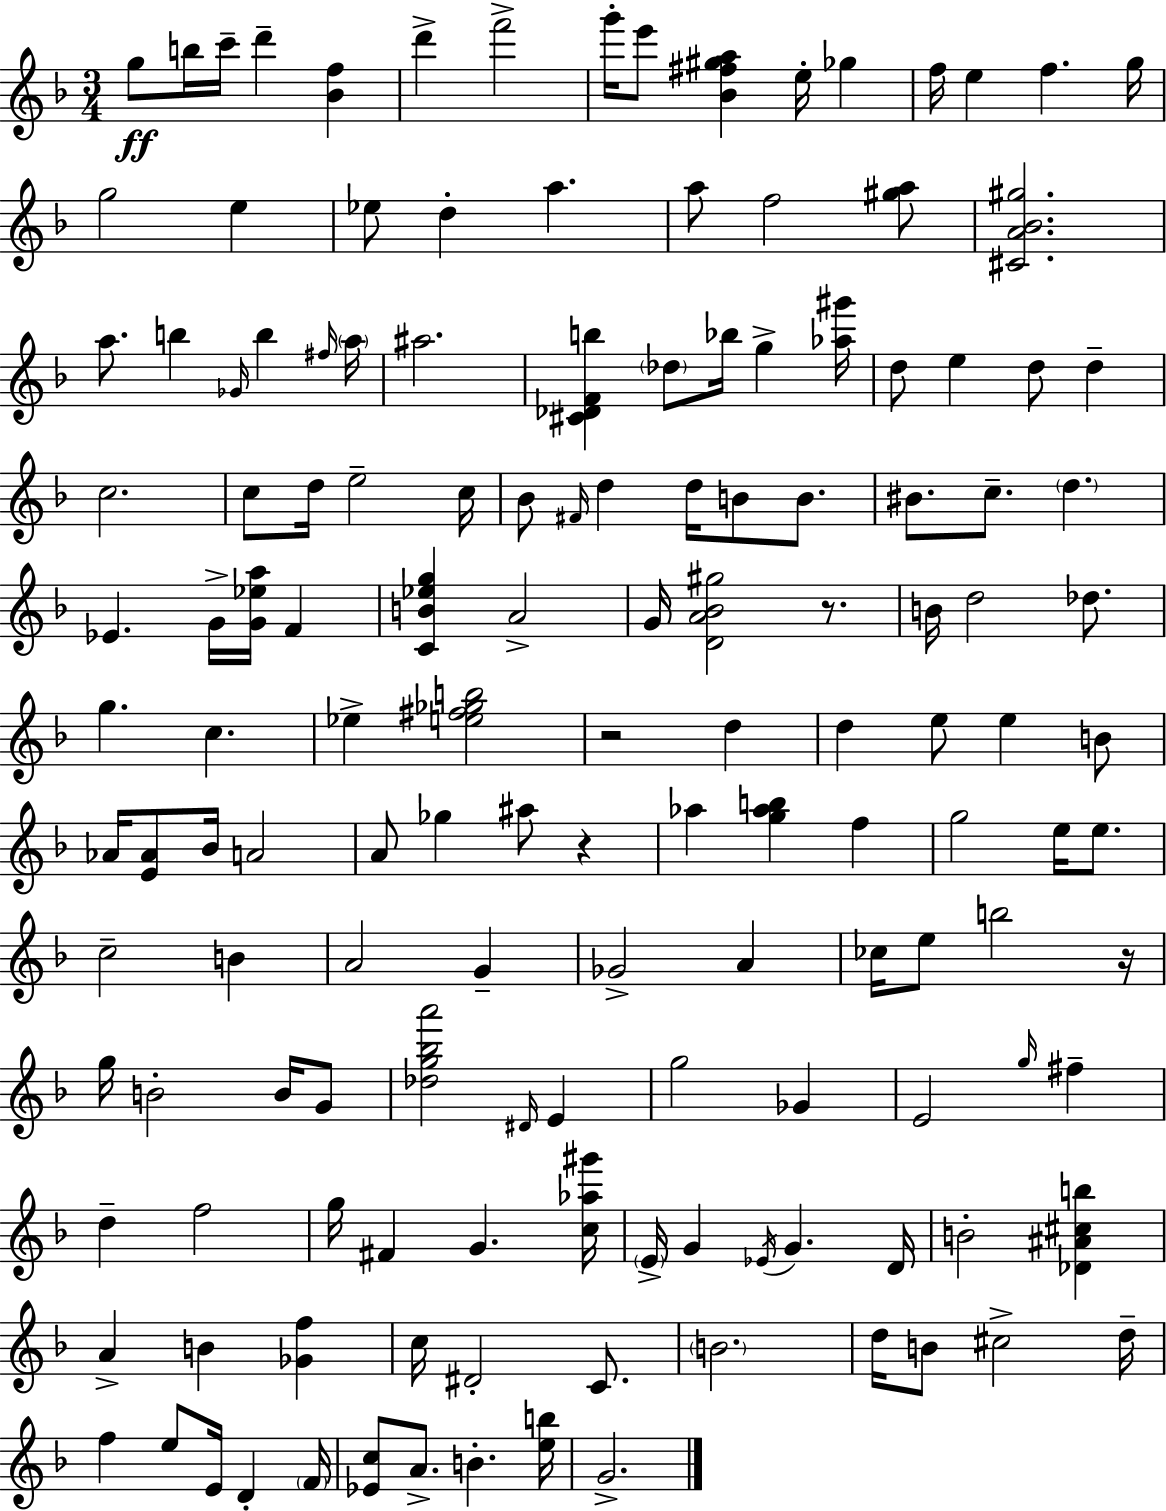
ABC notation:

X:1
T:
M:3/4
L:1/8
K:F
!ff!g =b/2 !tenuto!c'/2 !tenuto!d'2 [_Bf]2 | !accent!d'2 !accent!f'4 | .g'/2 e' [B^f^ga]2 .e/2 _g2 | f/2 e2 f3 g/2 |
g4 e2 | _e .d2 a3 | a f4 [^ga] | [^CAB^g]6 |
a3/2 =b2 {_G/2} =b2 {^f/2} a/2 | ^a6 | [^C_DF=b]2 _d _b/2 !accent!g2 [_a^g']/2 | d e2 d !tenuto!d2 |
c6 | c d/2 !tenuto!e4 c/2 | B {^F/2} d2 d/2 =B =B3/2 | ^B3/2 !tenuto!c3/2 d3 |
_E3 !accent!G/2 [G_ea]/2 F2 | [C=B_eg]2 !accent!A4 | G/2 [DAB^g]4 z3/2 | =B/2 d4 _d3/2 |
g3 c3 | !accent!_e2 [=e^f_g=b]4 | z4 d2 | d2 e e2 =B |
_A/2 [E_A] B/2 =A4 | A _g2 ^a z2 | _a2 [g_a=b]2 f2 | g4 e/2 e3/2 |
!tenuto!c4 =B2 | A4 !tenuto!G2 | !accent!_G4 A2 | _c/2 e =b4 z/2 |
g/2 .=B4 =B/2 G | [_dgba']4 {^D/2} E2 | g4 _G2 | E4 {g/2} !tenuto!^f2 |
!tenuto!d2 f4 | g/2 ^F2 G3 [c_a^g']/2 | !accent!E/2 G2 {/_E/2} G3 D/2 | .=B4 [_D^A^c=b]2 |
!accent!A2 =B2 [_Gf]2 | c/2 .^D4 C3/2 | =B6 | d/2 =B !accent!^c4 !tenuto!d/2 |
f2 e E/2 .D2 F/2 | [_Ec] !accent!A3/2 .=B3 [=e=b]/2 | !accent!G6 |]